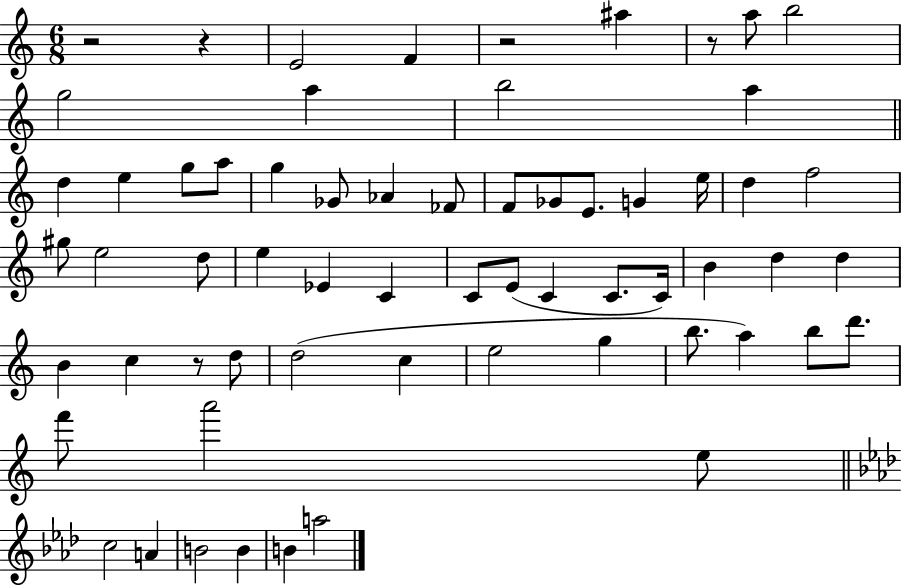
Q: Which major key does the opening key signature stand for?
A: C major